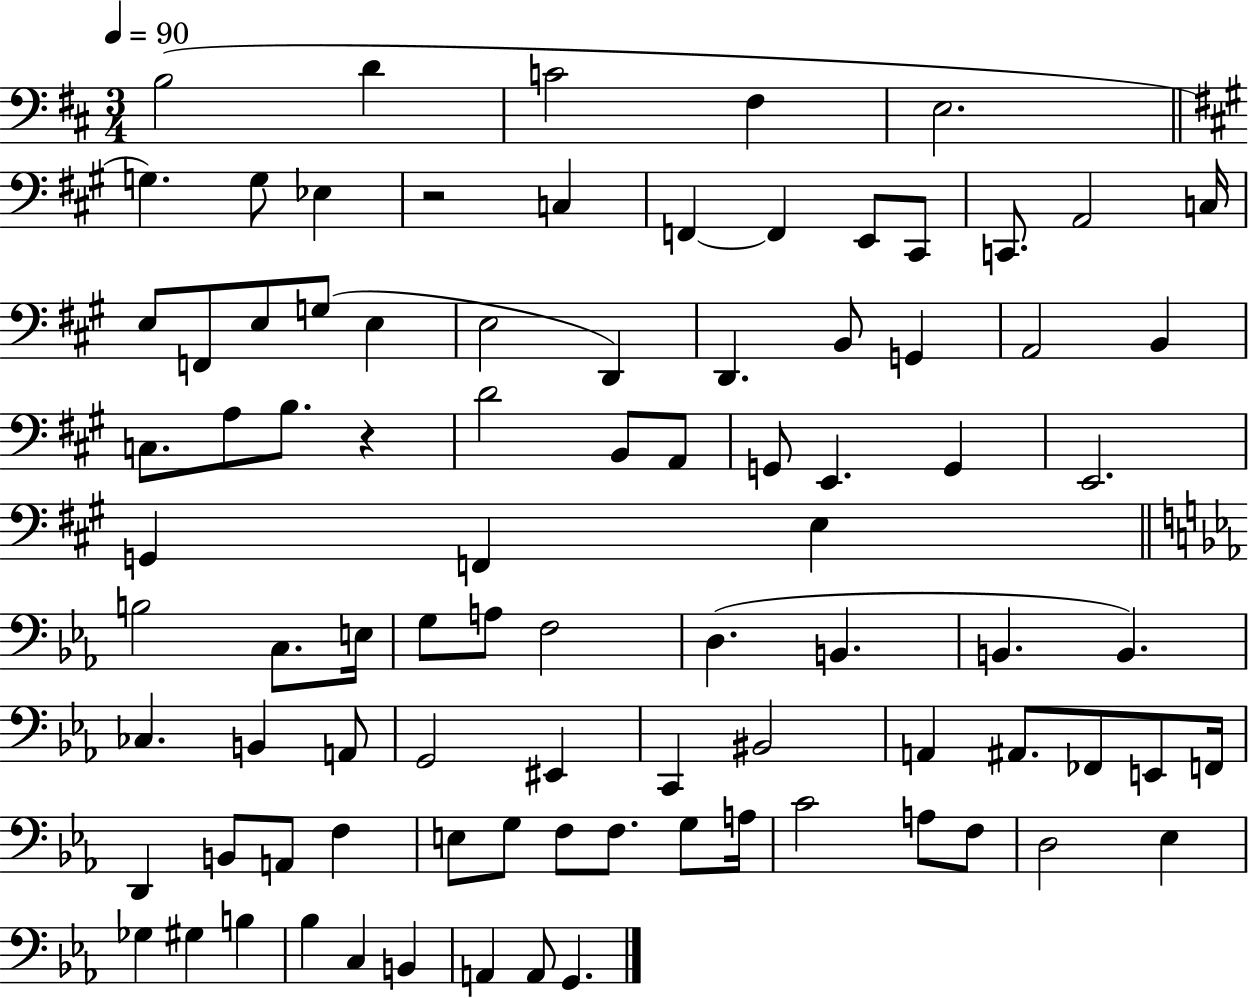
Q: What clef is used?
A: bass